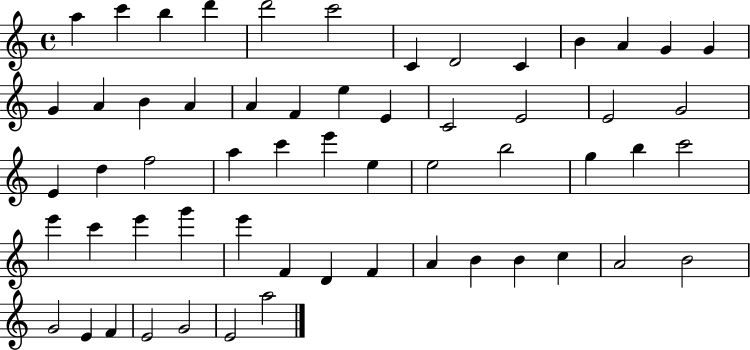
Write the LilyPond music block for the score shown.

{
  \clef treble
  \time 4/4
  \defaultTimeSignature
  \key c \major
  a''4 c'''4 b''4 d'''4 | d'''2 c'''2 | c'4 d'2 c'4 | b'4 a'4 g'4 g'4 | \break g'4 a'4 b'4 a'4 | a'4 f'4 e''4 e'4 | c'2 e'2 | e'2 g'2 | \break e'4 d''4 f''2 | a''4 c'''4 e'''4 e''4 | e''2 b''2 | g''4 b''4 c'''2 | \break e'''4 c'''4 e'''4 g'''4 | e'''4 f'4 d'4 f'4 | a'4 b'4 b'4 c''4 | a'2 b'2 | \break g'2 e'4 f'4 | e'2 g'2 | e'2 a''2 | \bar "|."
}